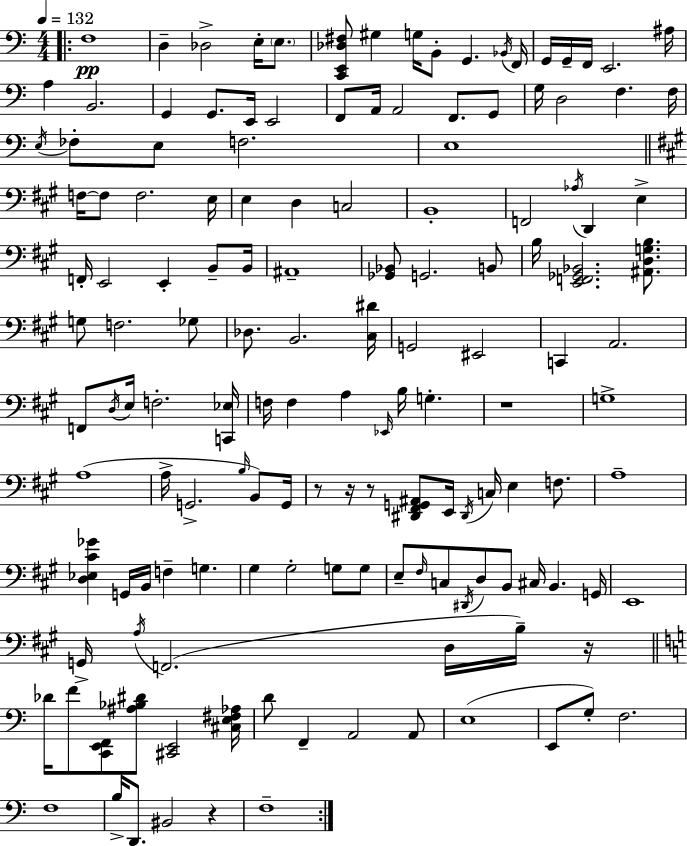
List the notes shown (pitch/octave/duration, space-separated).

F3/w D3/q Db3/h E3/s E3/e. [C2,E2,Db3,F#3]/e G#3/q G3/s B2/e G2/q. {Bb2/s} F2/s G2/s G2/s F2/s E2/h. A#3/s A3/q B2/h. G2/q G2/e. E2/s E2/h F2/e A2/s A2/h F2/e. G2/e G3/s D3/h F3/q. F3/s {E3/s} Fb3/e E3/e F3/h. E3/w F3/s F3/e F3/h. E3/s E3/q D3/q C3/h B2/w F2/h {Ab3/s} D2/q E3/q F2/s E2/h E2/q B2/e B2/s A#2/w [Gb2,Bb2]/e G2/h. B2/e B3/s [E2,F2,Gb2,Bb2]/h. [A#2,D3,G3,B3]/e. G3/e F3/h. Gb3/e Db3/e. B2/h. [C#3,D#4]/s G2/h E#2/h C2/q A2/h. F2/e {D3/s} E3/s F3/h. [C2,Eb3]/s F3/s F3/q A3/q {Eb2/s} B3/s G3/q. R/w G3/w A3/w A3/s G2/h. {B3/s} B2/e G2/s R/e R/s R/e [D#2,F#2,G2,A#2]/e E2/s {D#2/s} C3/s E3/q F3/e. A3/w [D3,Eb3,C#4,Gb4]/q G2/s B2/s F3/q G3/q. G#3/q G#3/h G3/e G3/e E3/e {F#3/s} C3/e {D#2/s} D3/e B2/e C#3/s B2/q. G2/s E2/w G2/s {A3/s} F2/h. D3/s B3/s R/s Db4/s F4/e [C2,E2,F2]/e [A#3,Bb3,D#4]/e [C#2,E2]/h [C#3,E3,F#3,Ab3]/s D4/e F2/q A2/h A2/e E3/w E2/e G3/e F3/h. F3/w B3/s D2/e. B#2/h R/q F3/w